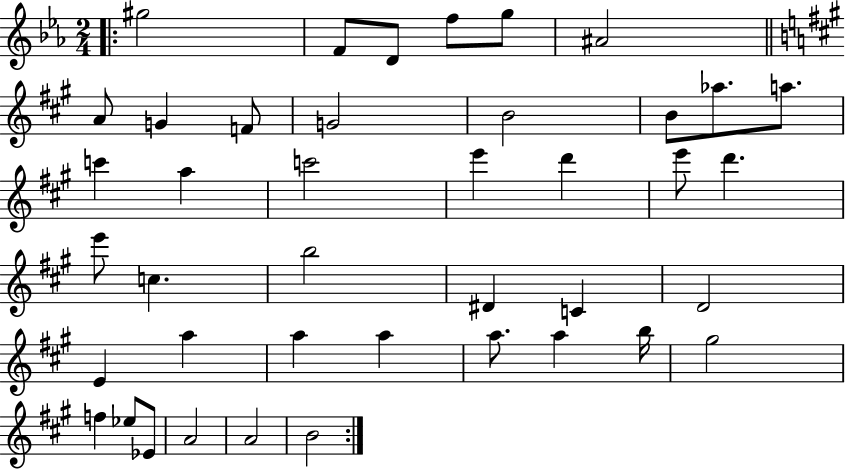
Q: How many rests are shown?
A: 0